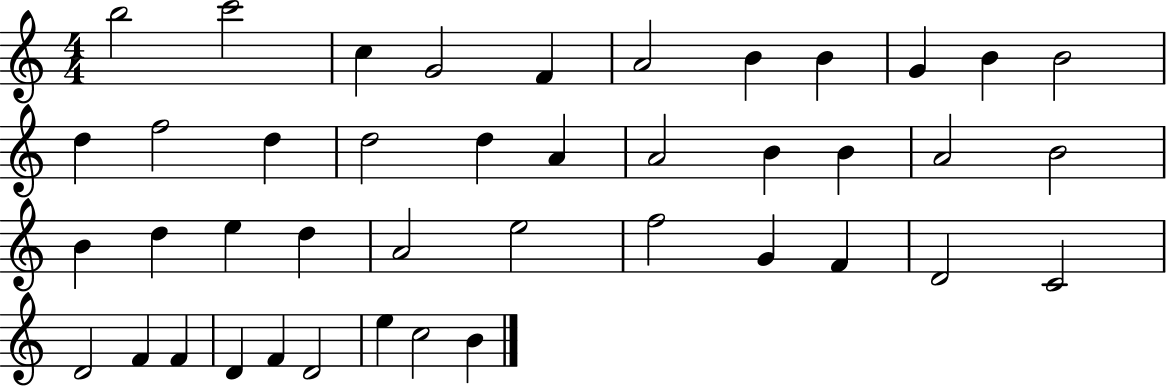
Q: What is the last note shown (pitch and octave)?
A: B4